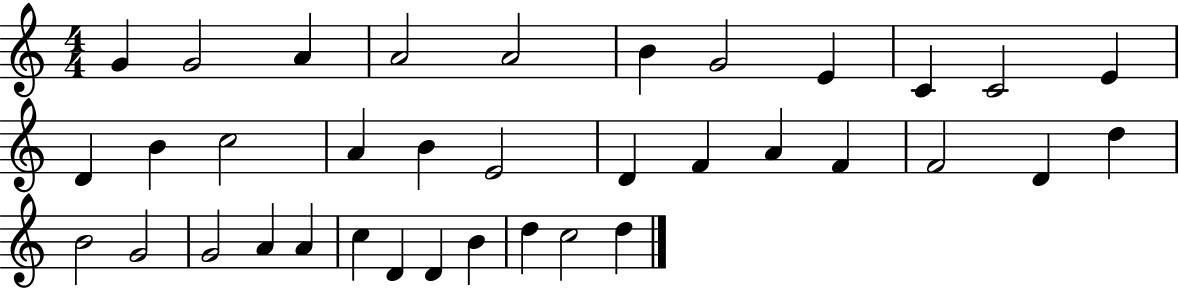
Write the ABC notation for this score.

X:1
T:
M:4/4
L:1/8
K:C
G2 G4 A2 | A4 A4 | B2 G4 E2 | C2 C4 E2 |
D2 B2 c4 | A2 B2 E4 | D2 F2 A2 F2 | F4 D2 d2 |
B4 G4 | G4 A2 A2 | c2 D2 D2 B2 | d2 c4 d2 |]